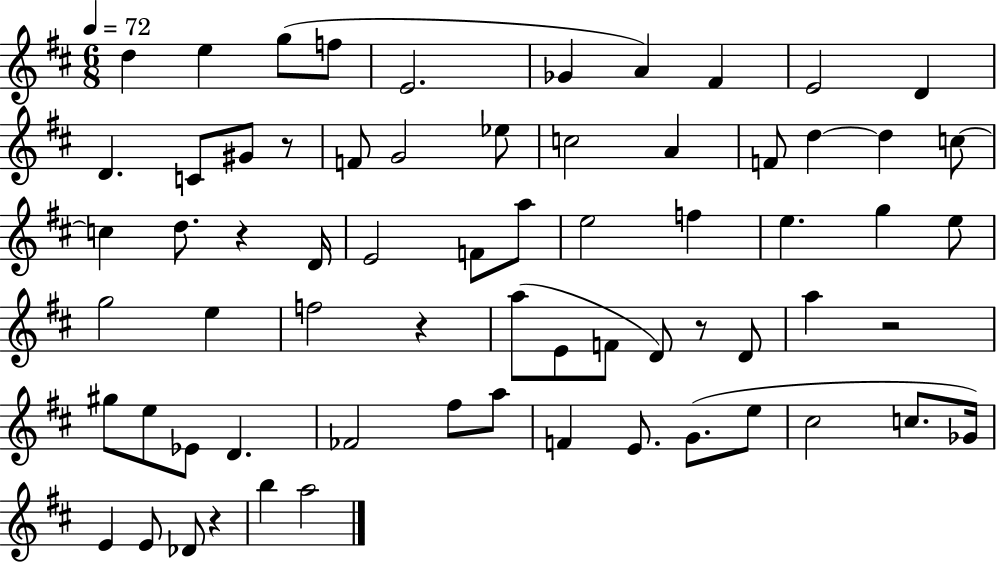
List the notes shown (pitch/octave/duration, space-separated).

D5/q E5/q G5/e F5/e E4/h. Gb4/q A4/q F#4/q E4/h D4/q D4/q. C4/e G#4/e R/e F4/e G4/h Eb5/e C5/h A4/q F4/e D5/q D5/q C5/e C5/q D5/e. R/q D4/s E4/h F4/e A5/e E5/h F5/q E5/q. G5/q E5/e G5/h E5/q F5/h R/q A5/e E4/e F4/e D4/e R/e D4/e A5/q R/h G#5/e E5/e Eb4/e D4/q. Fb4/h F#5/e A5/e F4/q E4/e. G4/e. E5/e C#5/h C5/e. Gb4/s E4/q E4/e Db4/e R/q B5/q A5/h